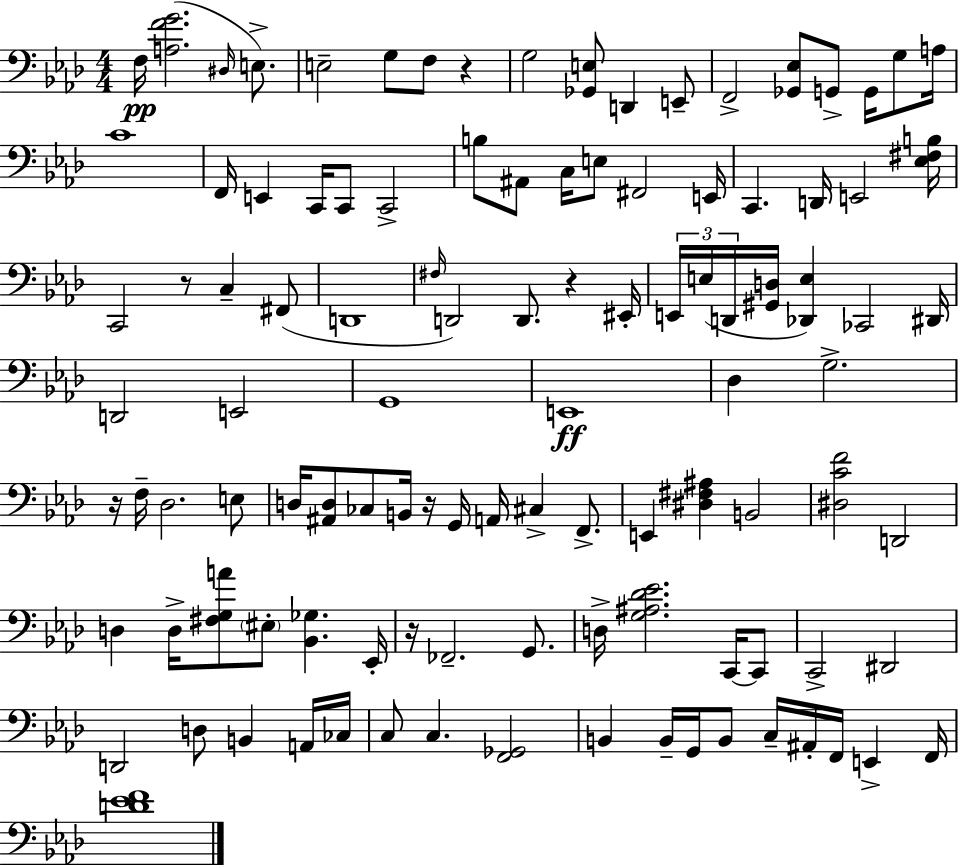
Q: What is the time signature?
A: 4/4